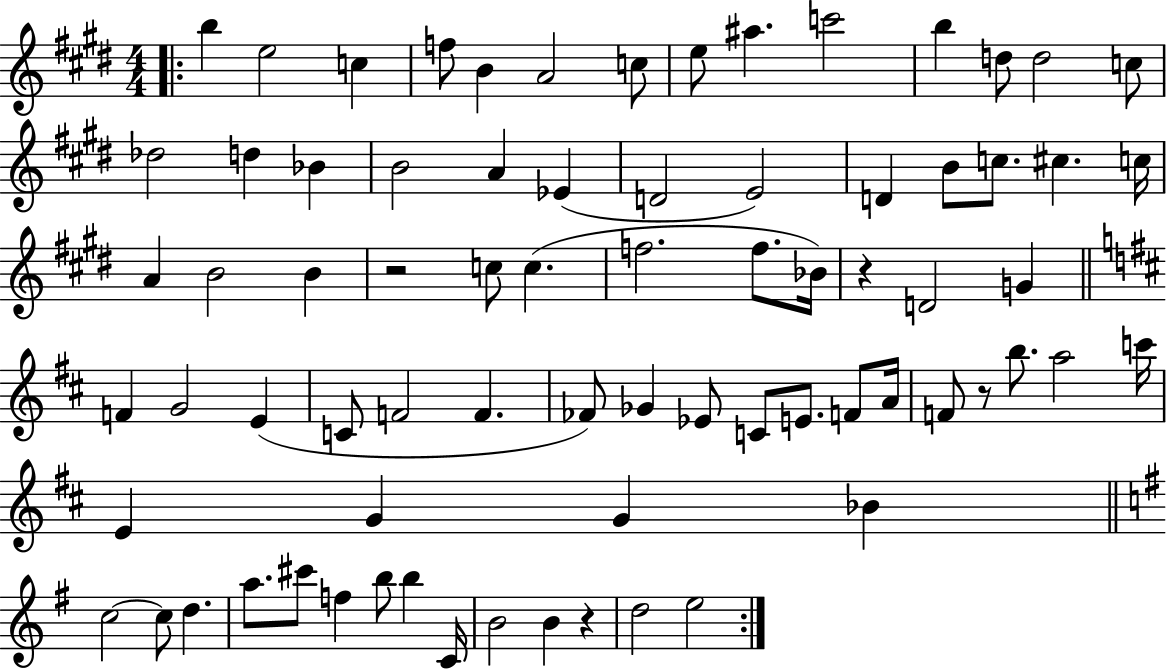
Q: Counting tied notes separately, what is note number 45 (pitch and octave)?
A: Gb4